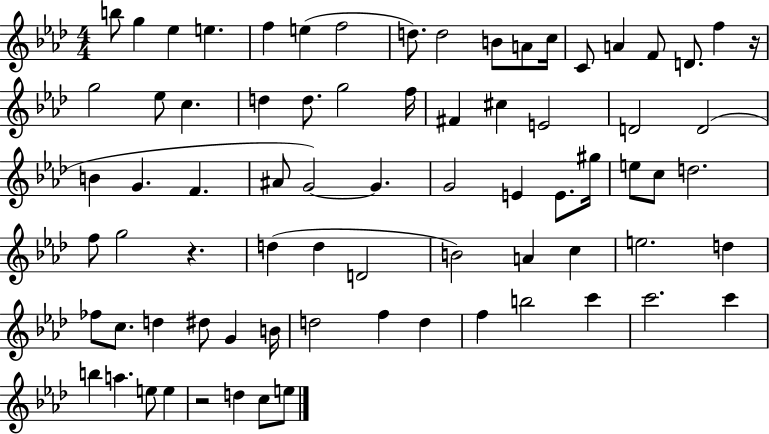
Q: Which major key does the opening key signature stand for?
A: Ab major